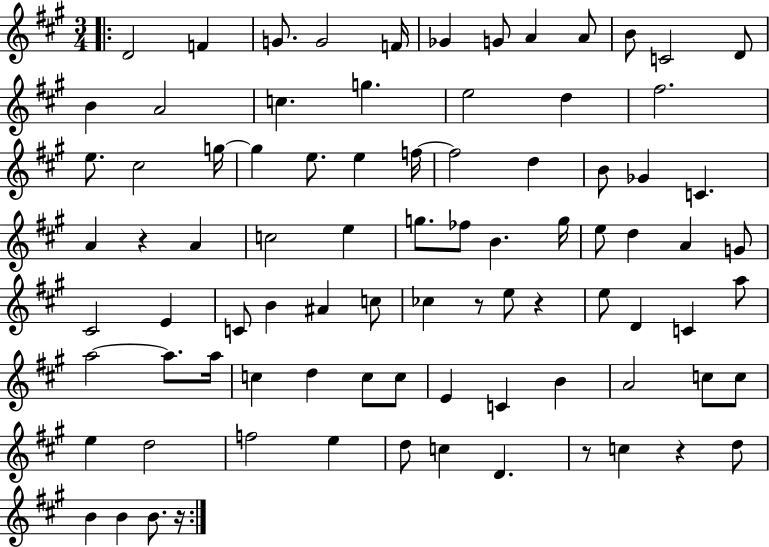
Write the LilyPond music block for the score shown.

{
  \clef treble
  \numericTimeSignature
  \time 3/4
  \key a \major
  \repeat volta 2 { \bar ".|:" d'2 f'4 | g'8. g'2 f'16 | ges'4 g'8 a'4 a'8 | b'8 c'2 d'8 | \break b'4 a'2 | c''4. g''4. | e''2 d''4 | fis''2. | \break e''8. cis''2 g''16~ | g''4 e''8. e''4 f''16~ | f''2 d''4 | b'8 ges'4 c'4. | \break a'4 r4 a'4 | c''2 e''4 | g''8. fes''8 b'4. g''16 | e''8 d''4 a'4 g'8 | \break cis'2 e'4 | c'8 b'4 ais'4 c''8 | ces''4 r8 e''8 r4 | e''8 d'4 c'4 a''8 | \break a''2~ a''8. a''16 | c''4 d''4 c''8 c''8 | e'4 c'4 b'4 | a'2 c''8 c''8 | \break e''4 d''2 | f''2 e''4 | d''8 c''4 d'4. | r8 c''4 r4 d''8 | \break b'4 b'4 b'8. r16 | }
}